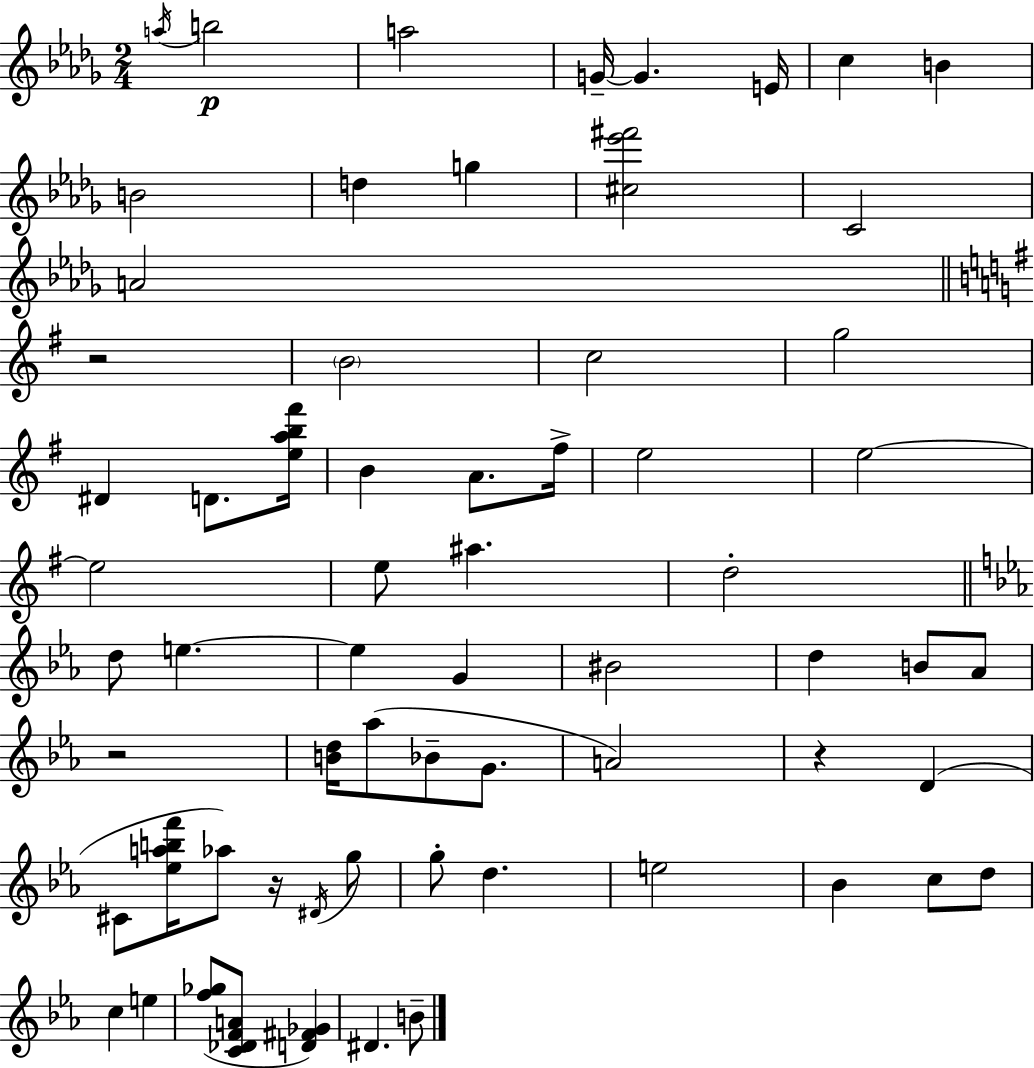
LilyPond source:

{
  \clef treble
  \numericTimeSignature
  \time 2/4
  \key bes \minor
  \acciaccatura { a''16 }\p b''2 | a''2 | g'16--~ g'4. e'16 | c''4 b'4 | \break b'2 | d''4 g''4 | <cis'' ees''' fis'''>2 | c'2 | \break a'2 | \bar "||" \break \key g \major r2 | \parenthesize b'2 | c''2 | g''2 | \break dis'4 d'8. <e'' a'' b'' fis'''>16 | b'4 a'8. fis''16-> | e''2 | e''2~ | \break e''2 | e''8 ais''4. | d''2-. | \bar "||" \break \key ees \major d''8 e''4.~ | e''4 g'4 | bis'2 | d''4 b'8 aes'8 | \break r2 | <b' d''>16 aes''8( bes'8-- g'8. | a'2) | r4 d'4( | \break cis'8 <ees'' a'' b'' f'''>16 aes''8) r16 \acciaccatura { dis'16 } g''8 | g''8-. d''4. | e''2 | bes'4 c''8 d''8 | \break c''4 e''4 | <f'' ges''>8( <c' des' f' a'>8 <d' fis' ges'>4) | dis'4. b'8-- | \bar "|."
}